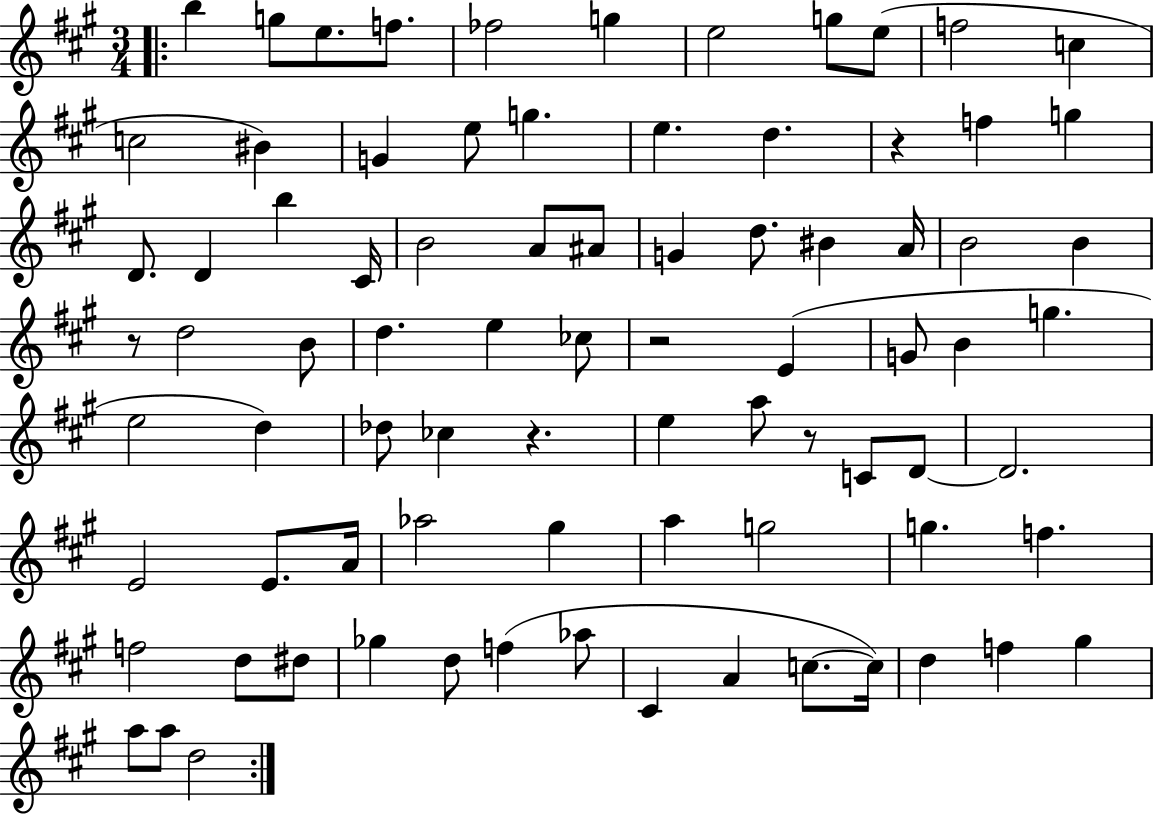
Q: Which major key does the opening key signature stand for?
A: A major